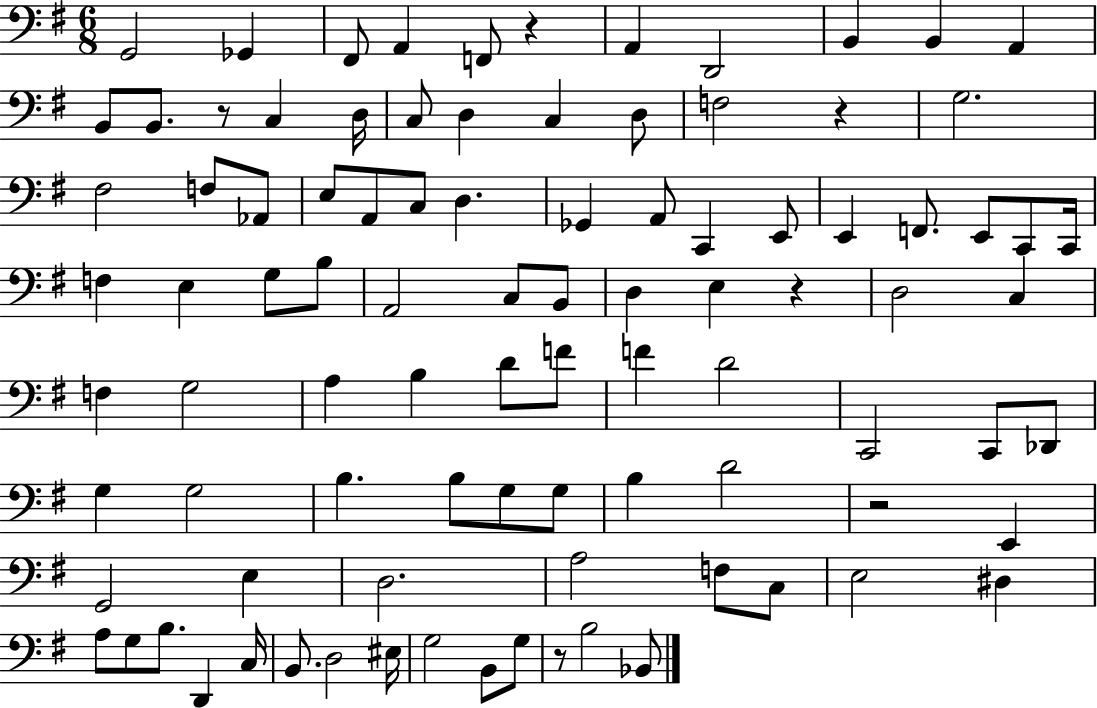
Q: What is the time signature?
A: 6/8